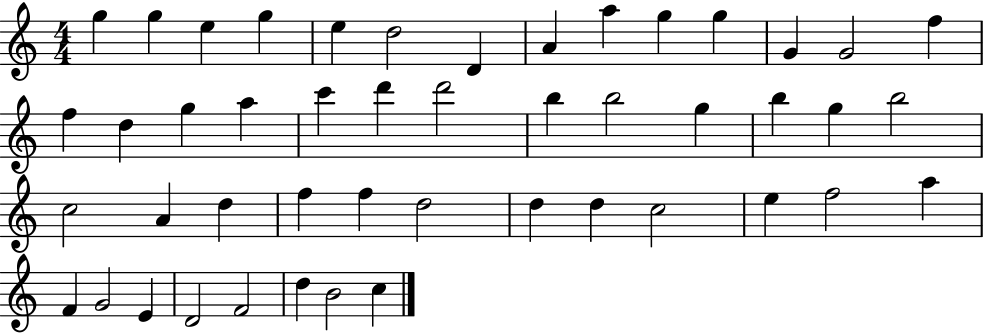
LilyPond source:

{
  \clef treble
  \numericTimeSignature
  \time 4/4
  \key c \major
  g''4 g''4 e''4 g''4 | e''4 d''2 d'4 | a'4 a''4 g''4 g''4 | g'4 g'2 f''4 | \break f''4 d''4 g''4 a''4 | c'''4 d'''4 d'''2 | b''4 b''2 g''4 | b''4 g''4 b''2 | \break c''2 a'4 d''4 | f''4 f''4 d''2 | d''4 d''4 c''2 | e''4 f''2 a''4 | \break f'4 g'2 e'4 | d'2 f'2 | d''4 b'2 c''4 | \bar "|."
}